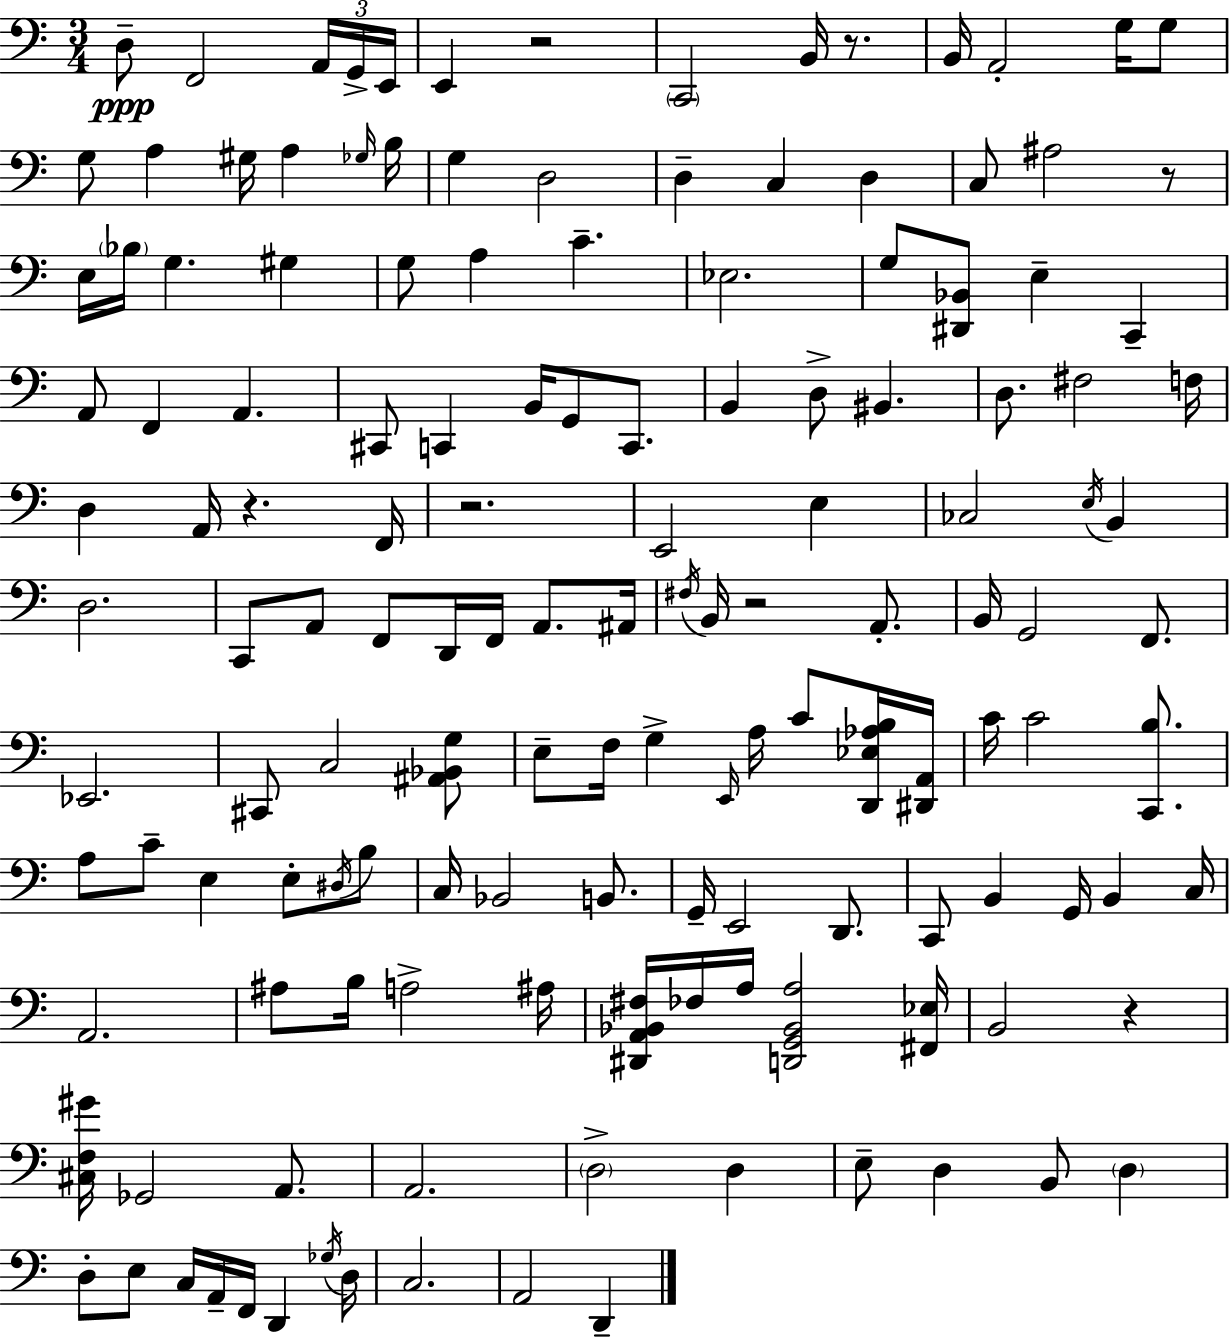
D3/e F2/h 3(A2/s G2/s E2/s) E2/q R/h C2/h B2/s R/e. B2/s A2/h G3/s G3/e G3/e A3/q G#3/s A3/q {Gb3/s} B3/s G3/q D3/h D3/q C3/q D3/q C3/e A#3/h R/e E3/s Bb3/s G3/q. G#3/q G3/e A3/q C4/q. Eb3/h. G3/e [D#2,Bb2]/e E3/q C2/q A2/e F2/q A2/q. C#2/e C2/q B2/s G2/e C2/e. B2/q D3/e B#2/q. D3/e. F#3/h F3/s D3/q A2/s R/q. F2/s R/h. E2/h E3/q Cb3/h {E3/s} B2/q D3/h. C2/e A2/e F2/e D2/s F2/s A2/e. A#2/s {F#3/s} B2/s R/h A2/e. B2/s G2/h F2/e. Eb2/h. C#2/e C3/h [A#2,Bb2,G3]/e E3/e F3/s G3/q {E2/s} A3/s C4/e [D2,Eb3,Ab3,B3]/s [D#2,A2]/s C4/s C4/h [C2,B3]/e. A3/e C4/e E3/q E3/e {D#3/s} B3/e C3/s Bb2/h B2/e. G2/s E2/h D2/e. C2/e B2/q G2/s B2/q C3/s A2/h. A#3/e B3/s A3/h A#3/s [D#2,A2,Bb2,F#3]/s Fb3/s A3/s [D2,G2,Bb2,A3]/h [F#2,Eb3]/s B2/h R/q [C#3,F3,G#4]/s Gb2/h A2/e. A2/h. D3/h D3/q E3/e D3/q B2/e D3/q D3/e E3/e C3/s A2/s F2/s D2/q {Gb3/s} D3/s C3/h. A2/h D2/q